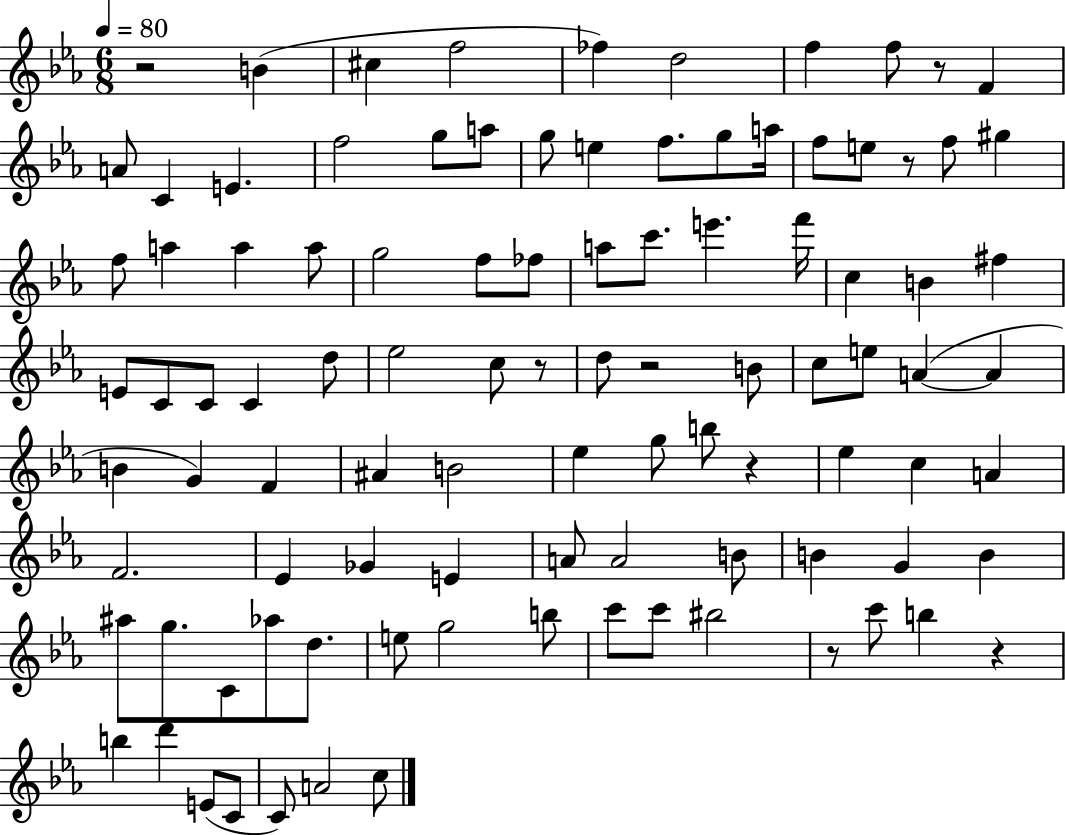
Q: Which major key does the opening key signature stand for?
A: Eb major